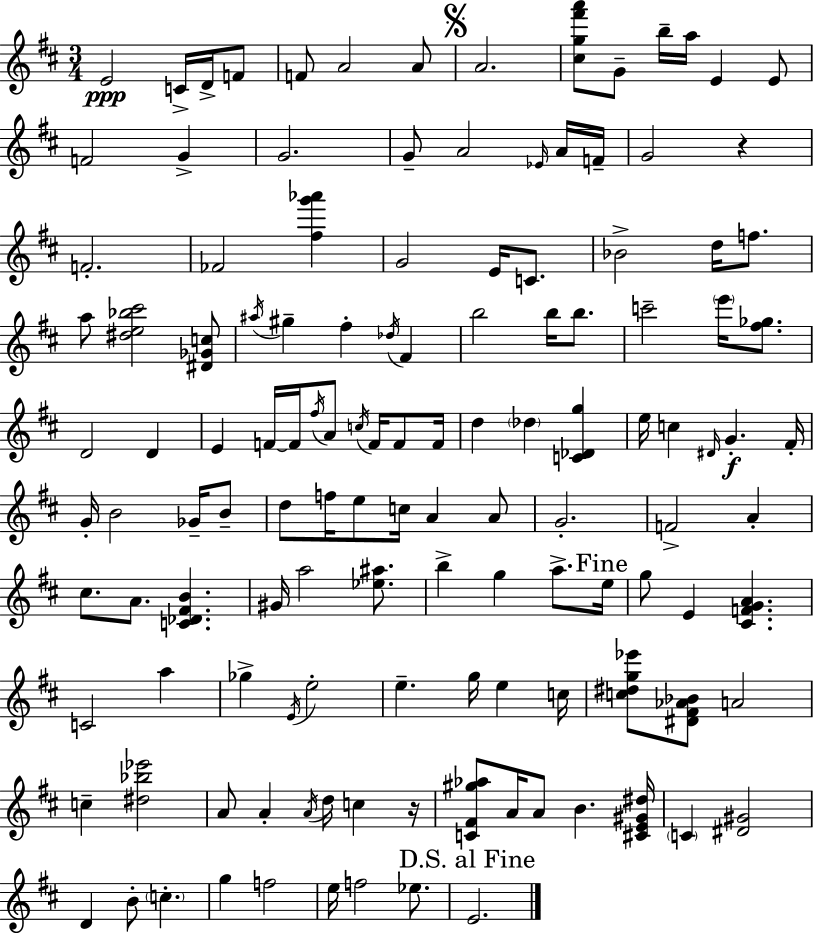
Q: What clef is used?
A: treble